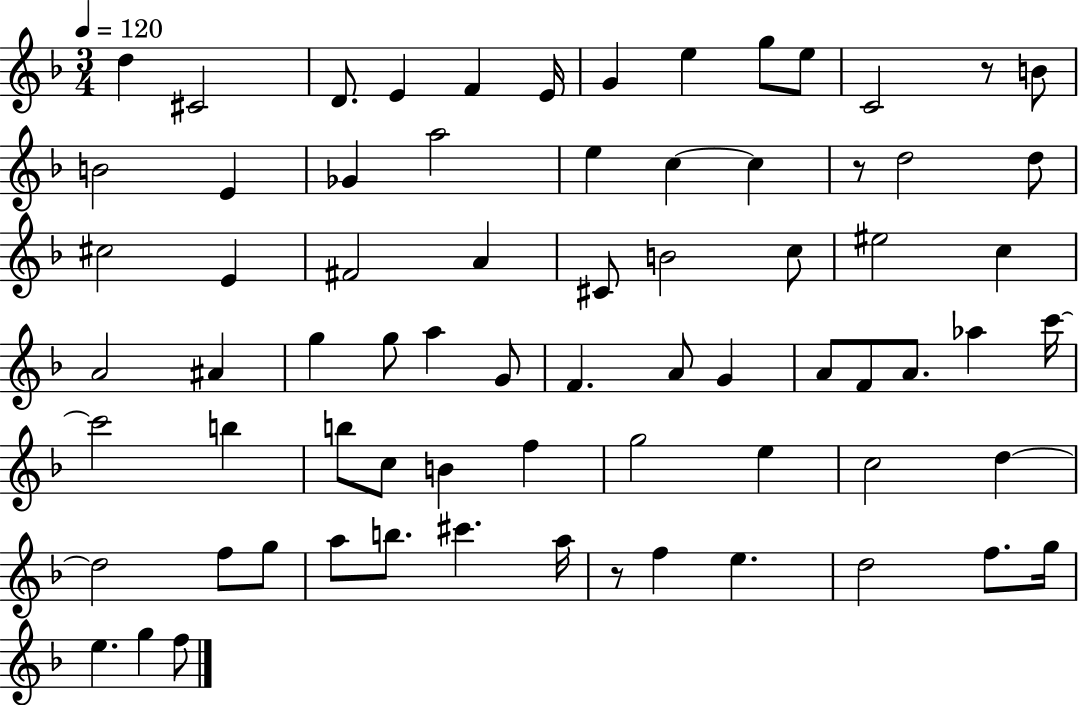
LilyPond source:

{
  \clef treble
  \numericTimeSignature
  \time 3/4
  \key f \major
  \tempo 4 = 120
  d''4 cis'2 | d'8. e'4 f'4 e'16 | g'4 e''4 g''8 e''8 | c'2 r8 b'8 | \break b'2 e'4 | ges'4 a''2 | e''4 c''4~ c''4 | r8 d''2 d''8 | \break cis''2 e'4 | fis'2 a'4 | cis'8 b'2 c''8 | eis''2 c''4 | \break a'2 ais'4 | g''4 g''8 a''4 g'8 | f'4. a'8 g'4 | a'8 f'8 a'8. aes''4 c'''16~ | \break c'''2 b''4 | b''8 c''8 b'4 f''4 | g''2 e''4 | c''2 d''4~ | \break d''2 f''8 g''8 | a''8 b''8. cis'''4. a''16 | r8 f''4 e''4. | d''2 f''8. g''16 | \break e''4. g''4 f''8 | \bar "|."
}